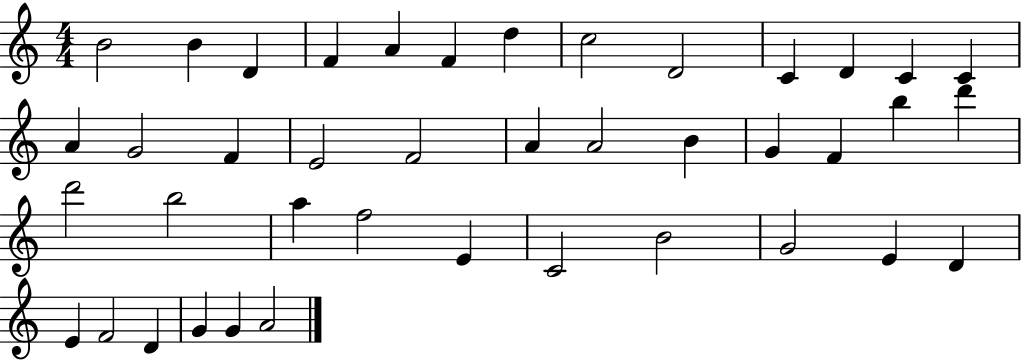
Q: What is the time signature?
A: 4/4